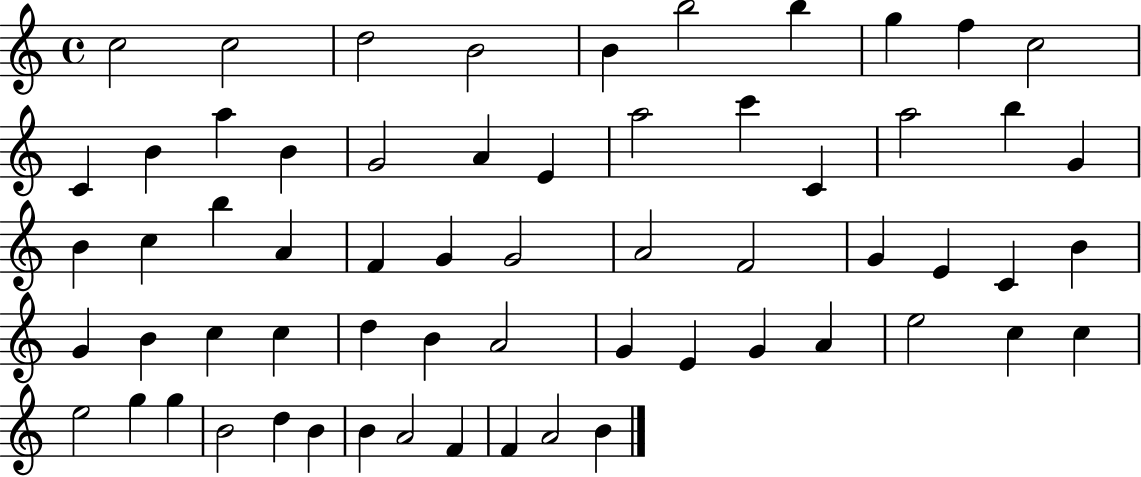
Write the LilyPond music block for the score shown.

{
  \clef treble
  \time 4/4
  \defaultTimeSignature
  \key c \major
  c''2 c''2 | d''2 b'2 | b'4 b''2 b''4 | g''4 f''4 c''2 | \break c'4 b'4 a''4 b'4 | g'2 a'4 e'4 | a''2 c'''4 c'4 | a''2 b''4 g'4 | \break b'4 c''4 b''4 a'4 | f'4 g'4 g'2 | a'2 f'2 | g'4 e'4 c'4 b'4 | \break g'4 b'4 c''4 c''4 | d''4 b'4 a'2 | g'4 e'4 g'4 a'4 | e''2 c''4 c''4 | \break e''2 g''4 g''4 | b'2 d''4 b'4 | b'4 a'2 f'4 | f'4 a'2 b'4 | \break \bar "|."
}